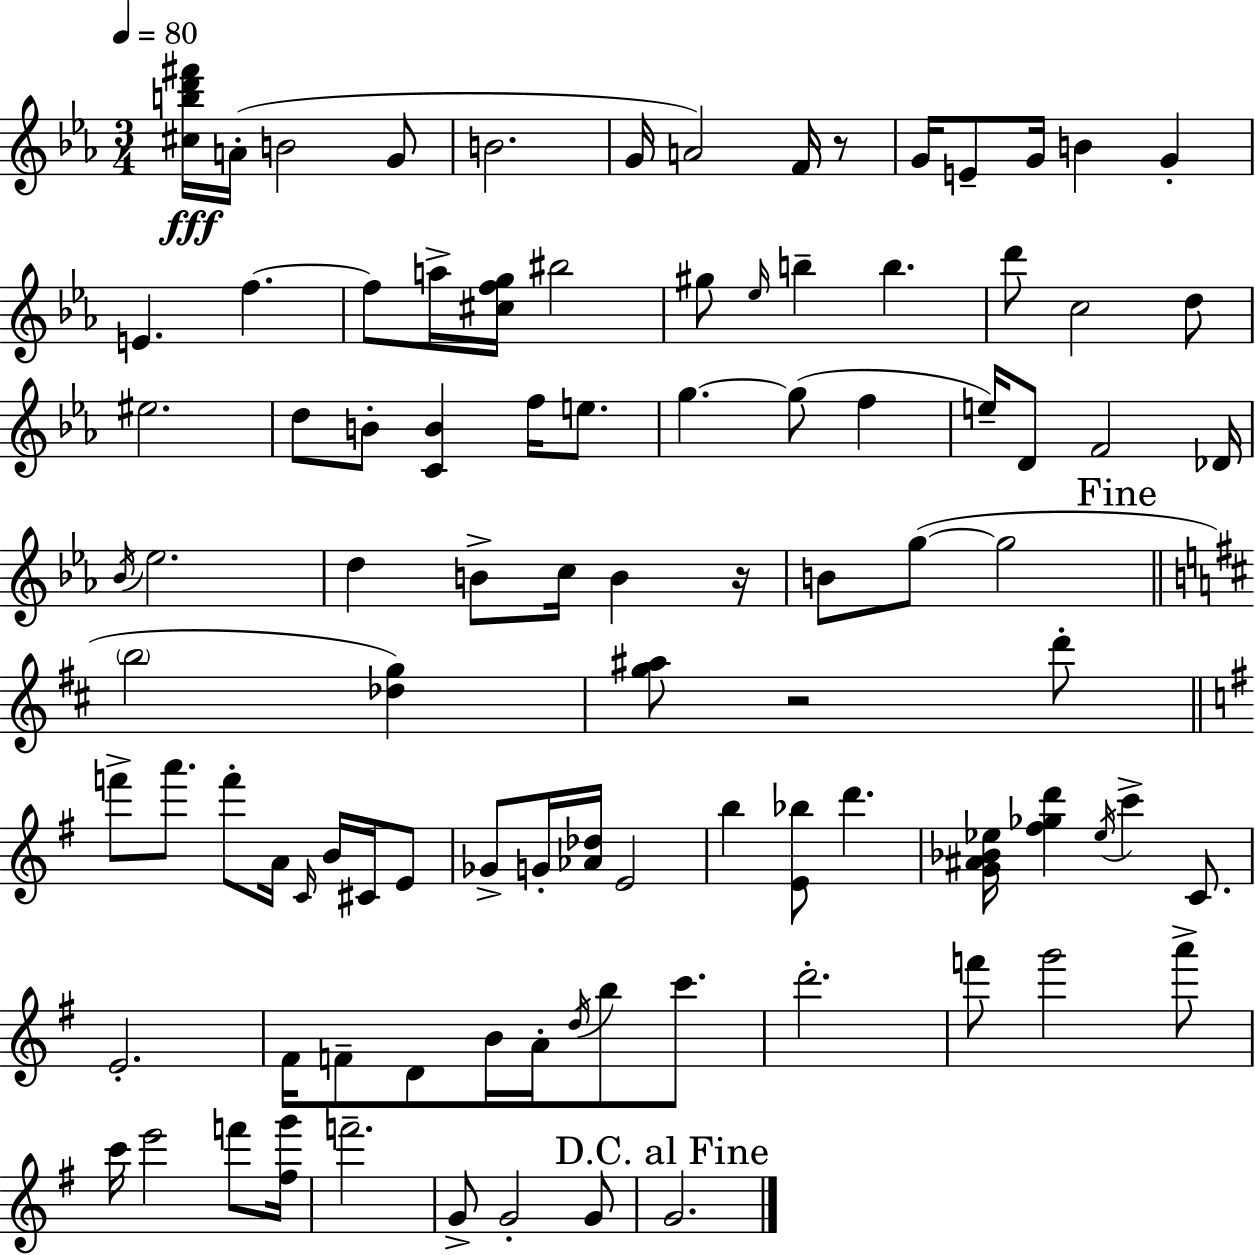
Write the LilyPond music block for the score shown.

{
  \clef treble
  \numericTimeSignature
  \time 3/4
  \key ees \major
  \tempo 4 = 80
  <cis'' b'' d''' fis'''>16\fff a'16-.( b'2 g'8 | b'2. | g'16 a'2) f'16 r8 | g'16 e'8-- g'16 b'4 g'4-. | \break e'4. f''4.~ | f''8 a''16-> <cis'' f'' g''>16 bis''2 | gis''8 \grace { ees''16 } b''4-- b''4. | d'''8 c''2 d''8 | \break eis''2. | d''8 b'8-. <c' b'>4 f''16 e''8. | g''4.~ g''8( f''4 | e''16--) d'8 f'2 des'16 | \break \acciaccatura { bes'16 } ees''2. | d''4 b'8-> c''16 b'4 r16 | b'8 g''8~( g''2 | \once \override Score.RehearsalMark.break-visibility = #begin-of-line-invisible \once \override Score.RehearsalMark.self-alignment-X = #RIGHT \mark "Fine" \bar "||" \break \key d \major \parenthesize b''2 <des'' g''>4) | <g'' ais''>8 r2 d'''8-. | \bar "||" \break \key g \major f'''8-> a'''8. f'''8-. a'16 \grace { c'16 } b'16 cis'16 e'8 | ges'8-> g'16-. <aes' des''>16 e'2 | b''4 <e' bes''>8 d'''4. | <g' ais' bes' ees''>16 <fis'' ges'' d'''>4 \acciaccatura { ees''16 } c'''4-> c'8. | \break e'2.-. | fis'16 f'8-- d'8 b'16 a'16-. \acciaccatura { d''16 } b''8 c'''8. | d'''2.-. | f'''8 g'''2 a'''8-> | \break c'''16 e'''2 f'''8 <fis'' g'''>16 | f'''2.-- | g'8-> g'2-. g'8 | g'2. | \break \once \override Score.RehearsalMark.break-visibility = #begin-of-line-invisible \once \override Score.RehearsalMark.self-alignment-X = #RIGHT \mark "D.C. al Fine" \bar "|."
}